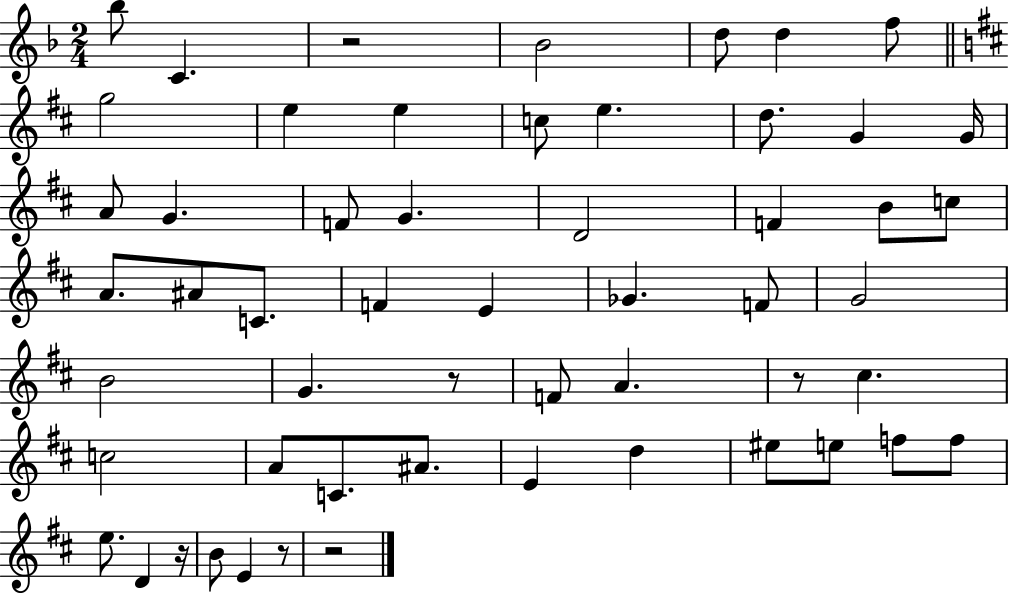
{
  \clef treble
  \numericTimeSignature
  \time 2/4
  \key f \major
  bes''8 c'4. | r2 | bes'2 | d''8 d''4 f''8 | \break \bar "||" \break \key b \minor g''2 | e''4 e''4 | c''8 e''4. | d''8. g'4 g'16 | \break a'8 g'4. | f'8 g'4. | d'2 | f'4 b'8 c''8 | \break a'8. ais'8 c'8. | f'4 e'4 | ges'4. f'8 | g'2 | \break b'2 | g'4. r8 | f'8 a'4. | r8 cis''4. | \break c''2 | a'8 c'8. ais'8. | e'4 d''4 | eis''8 e''8 f''8 f''8 | \break e''8. d'4 r16 | b'8 e'4 r8 | r2 | \bar "|."
}